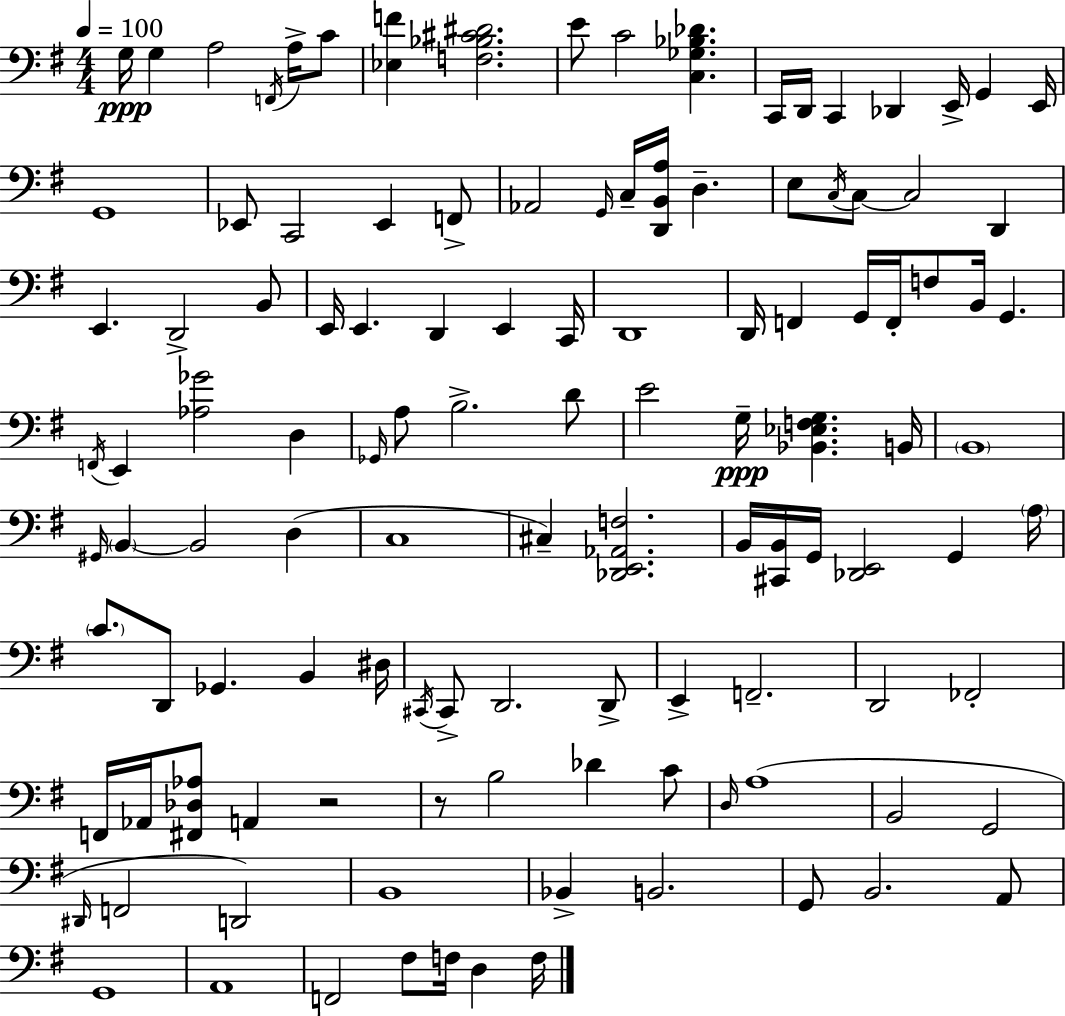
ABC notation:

X:1
T:
M:4/4
L:1/8
Q:1/4=100
K:G clef=bass
!ppp!G,/2 G,2 A,4 {/=F,,/2} !accent!A,/2 C | [_E,=F]2 [=F,_B,^C^D]6 | E C4 [C,_G,_B,_D]3 | C,,/2 D,,/2 C,,2 _D,,2 !accent!E,,/2 G,,2 E,,/2 |
G,,8 | _E,, C,,4 _E,,2 !accent!=F,, | _A,,4 {G,,/2} !tenuto!C,/2 [D,,B,,=A,]/2 !tenuto!D,3 | E, {/C,/2} C,- C,4 D,,2 |
E,,3 !accent!D,,4 B,, | E,,/2 E,,3 D,,2 E,,2 C,,/2 | D,,8 | D,,/2 =F,,2 G,,/2 .=F,,/2 =F, B,,/2 G,,3 |
{/=F,,/2} E,,2 [_A,_G]4 D,2 | {_G,,/2} A, !accent!B,6 D | E4 !ppp!!tenuto!G,/2 [_B,,_E,=F,G,]3 =B,,/2 | B,,8 |
{^G,,/2} B,,2- B,,4 (D,2 | C,8 | !tenuto!^C,2) [_D,,E,,_A,,=F,]6 | B,,/2 [^C,,B,,]/2 G,,/2 [_D,,E,,]4 G,,2 A,/2 |
C3/2 D,, _G,,3 B,,2 ^D,/2 | {/^C,,/2} !accent!^C,, D,,6 !accent!D,, | !accent!E,,2 !tenuto!=F,,6 | D,,4 ._F,,4 |
=F,,/2 _A,,/2 [^F,,_D,_A,] =A,,2 z4 | z B,4 _D2 C | {D,/2} (A,8 | B,,4 G,,4 |
{^D,,/2} =F,,4 =D,,4) | B,,8 | !accent!_B,,2 =B,,6 | G,, B,,6 A,, |
G,,8 | A,,8 | =F,,4 ^F, =F,/2 D,2 =F,/2 |]